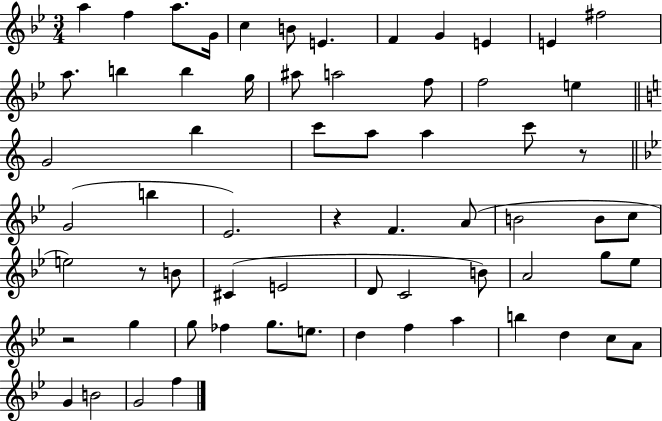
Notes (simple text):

A5/q F5/q A5/e. G4/s C5/q B4/e E4/q. F4/q G4/q E4/q E4/q F#5/h A5/e. B5/q B5/q G5/s A#5/e A5/h F5/e F5/h E5/q G4/h B5/q C6/e A5/e A5/q C6/e R/e G4/h B5/q Eb4/h. R/q F4/q. A4/e B4/h B4/e C5/e E5/h R/e B4/e C#4/q E4/h D4/e C4/h B4/e A4/h G5/e Eb5/e R/h G5/q G5/e Fb5/q G5/e. E5/e. D5/q F5/q A5/q B5/q D5/q C5/e A4/e G4/q B4/h G4/h F5/q